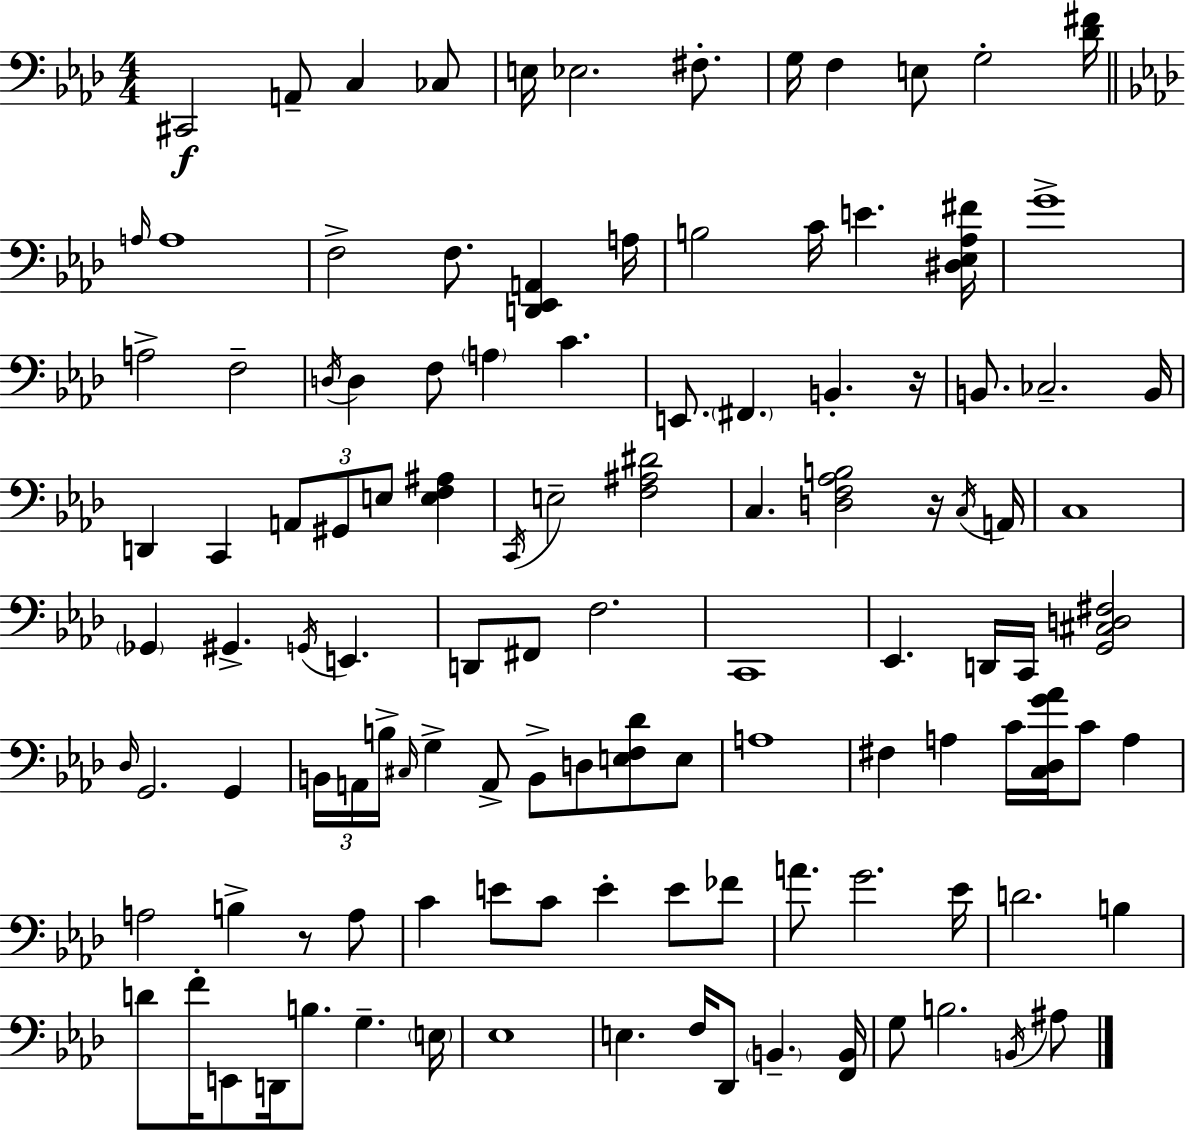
C#2/h A2/e C3/q Cb3/e E3/s Eb3/h. F#3/e. G3/s F3/q E3/e G3/h [Db4,F#4]/s {A3/s} A3/w F3/h F3/e. [D2,Eb2,A2]/q A3/s B3/h C4/s E4/q. [D#3,Eb3,Ab3,F#4]/s G4/w A3/h F3/h {D3/s} D3/q F3/e A3/q C4/q. E2/e. F#2/q. B2/q. R/s B2/e. Cb3/h. B2/s D2/q C2/q 3(A2/e G#2/e E3/e) [E3,F3,A#3]/q {C2/s} E3/h [F3,A#3,D#4]/h C3/q. [D3,F3,Ab3,B3]/h R/s {C3/s} A2/s C3/w Gb2/q G#2/q. {G2/s} E2/q. D2/e F#2/e F3/h. C2/w Eb2/q. D2/s C2/s [G2,C#3,D3,F#3]/h {Db3/s} G2/h. G2/q 3(B2/s A2/s B3/s) {C#3/s} G3/q A2/e B2/e D3/e [E3,F3,Db4]/e E3/e A3/w F#3/q A3/q C4/s [C3,Db3,G4,Ab4]/s C4/e A3/q A3/h B3/q R/e A3/e C4/q E4/e C4/e E4/q E4/e Fb4/e A4/e. G4/h. Eb4/s D4/h. B3/q D4/e F4/s E2/e D2/s B3/e. G3/q. E3/s Eb3/w E3/q. F3/s Db2/e B2/q. [F2,B2]/s G3/e B3/h. {B2/s} A#3/e